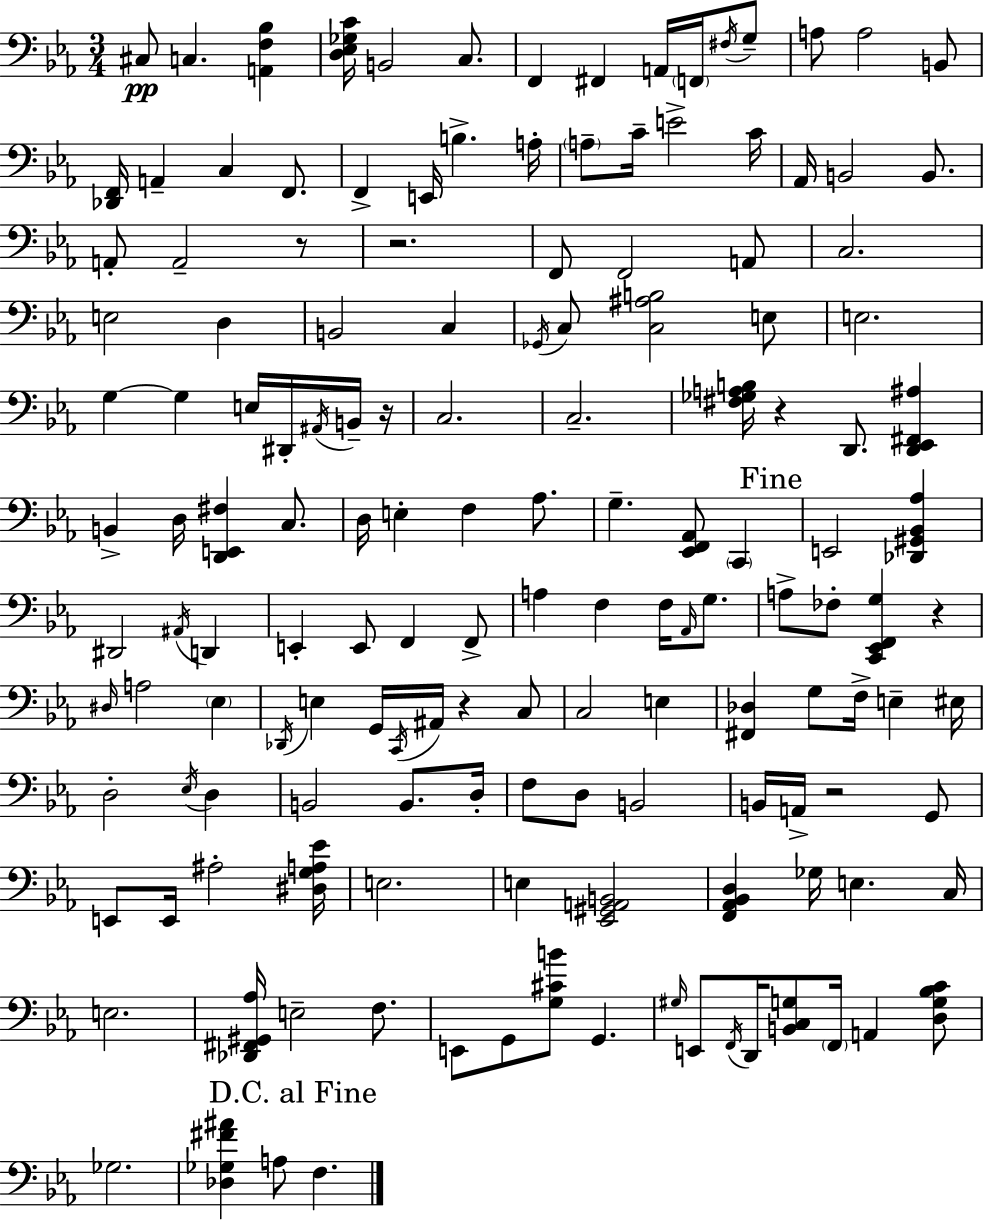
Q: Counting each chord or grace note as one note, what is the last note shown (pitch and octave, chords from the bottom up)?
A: F3